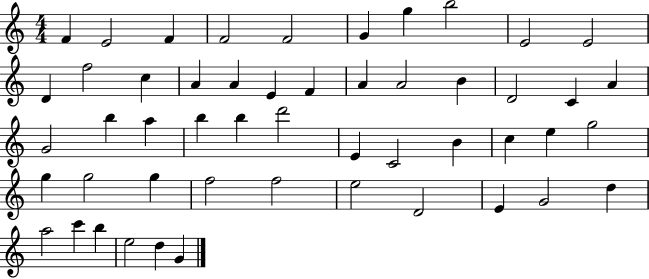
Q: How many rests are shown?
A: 0